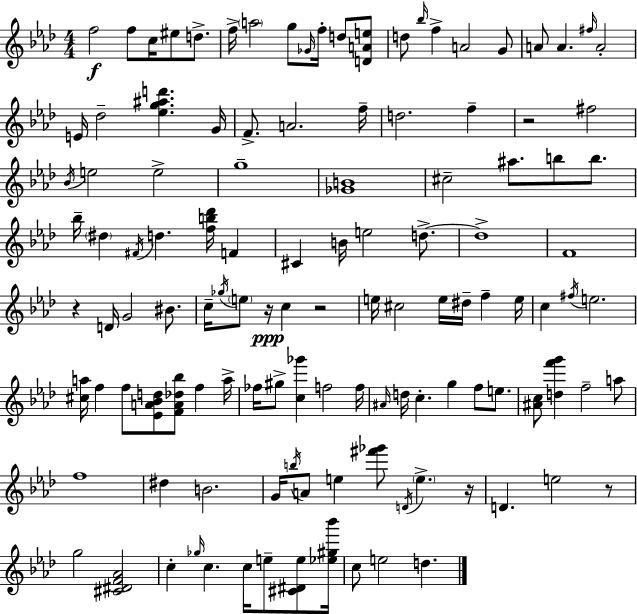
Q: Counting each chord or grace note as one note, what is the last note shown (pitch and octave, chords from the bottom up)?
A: D5